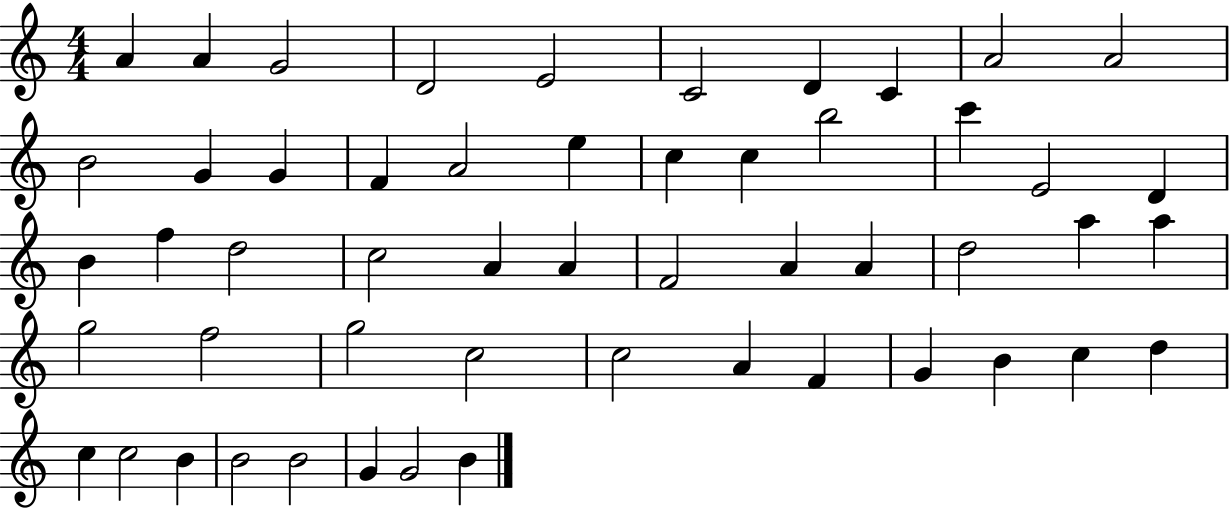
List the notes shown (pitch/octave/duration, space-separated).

A4/q A4/q G4/h D4/h E4/h C4/h D4/q C4/q A4/h A4/h B4/h G4/q G4/q F4/q A4/h E5/q C5/q C5/q B5/h C6/q E4/h D4/q B4/q F5/q D5/h C5/h A4/q A4/q F4/h A4/q A4/q D5/h A5/q A5/q G5/h F5/h G5/h C5/h C5/h A4/q F4/q G4/q B4/q C5/q D5/q C5/q C5/h B4/q B4/h B4/h G4/q G4/h B4/q